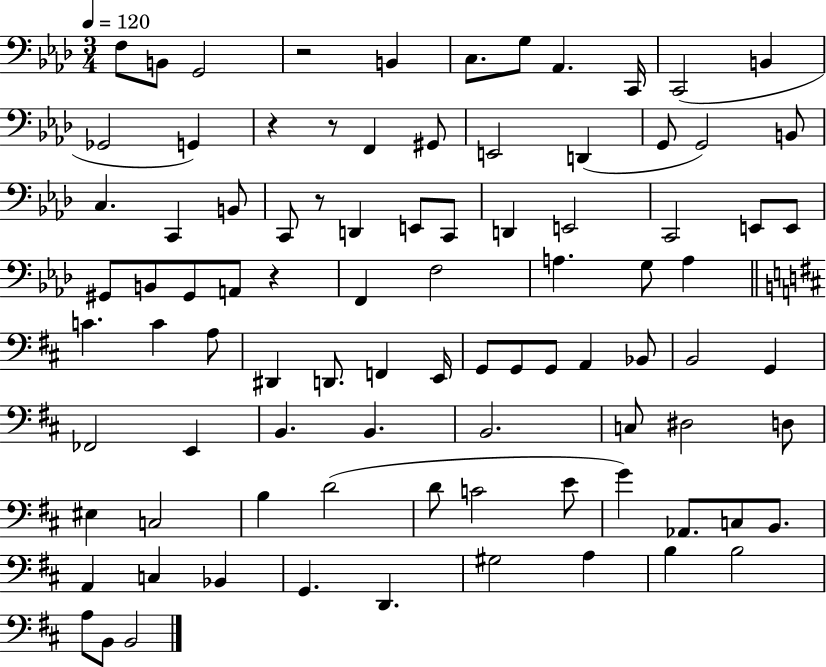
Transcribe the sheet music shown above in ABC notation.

X:1
T:
M:3/4
L:1/8
Q:1/4=120
K:Ab clef=bass
F, =B,, G,,4 | z4 =B,,2 | C,3/2 G, A,,3 C,,/2 | (C,,4 =B,,2 |
_G,,4 =G,,2) | z2 z F,,2 ^G,, | =E,,4 (=D,,2 | G,, G,,4) =B,, |
C,3 C,,2 =B,, | C,, z =D,,2 =E,, C,, | =D,,2 =E,,4 | C,,4 =E,, =E,, |
^G,, =B,, ^G,, =A,, z2 | F,,2 F,4 | =A,3 G, =A,2 ||
K:Bm clef=bass
=C3 =C2 A, | ^D,,2 =D,,3/2 =F,,2 E,,/2 | G,, G,, G,, A,,2 _B,, | B,,4 G,,2 |
_F,,4 E,,2 | B,,3 B,,3 | B,,6 | =C, ^D,4 =D, |
^E,2 =C,4 | B,2 (D4 | D =C4 E | G2) _A,,3/2 =C, B,,3/2 |
A,,2 =C,2 _B,,2 | G,,3 D,,3 | ^G,4 A,2 | B,2 B,4 |
A, B,, B,,4 |]